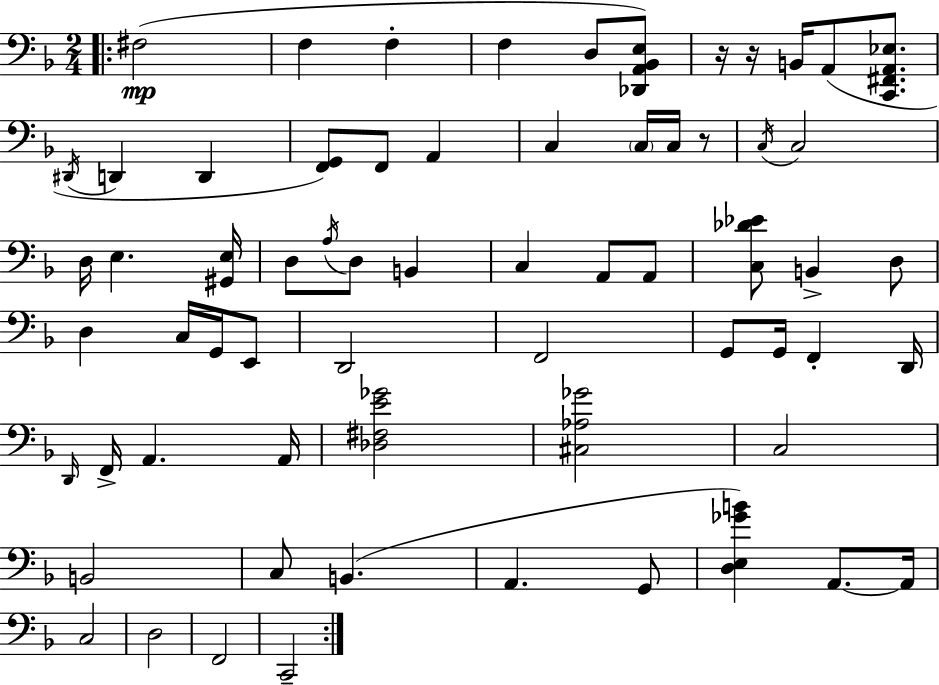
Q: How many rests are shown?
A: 3